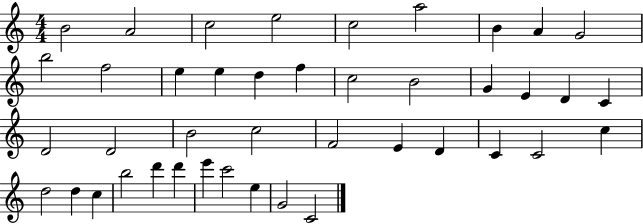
{
  \clef treble
  \numericTimeSignature
  \time 4/4
  \key c \major
  b'2 a'2 | c''2 e''2 | c''2 a''2 | b'4 a'4 g'2 | \break b''2 f''2 | e''4 e''4 d''4 f''4 | c''2 b'2 | g'4 e'4 d'4 c'4 | \break d'2 d'2 | b'2 c''2 | f'2 e'4 d'4 | c'4 c'2 c''4 | \break d''2 d''4 c''4 | b''2 d'''4 d'''4 | e'''4 c'''2 e''4 | g'2 c'2 | \break \bar "|."
}